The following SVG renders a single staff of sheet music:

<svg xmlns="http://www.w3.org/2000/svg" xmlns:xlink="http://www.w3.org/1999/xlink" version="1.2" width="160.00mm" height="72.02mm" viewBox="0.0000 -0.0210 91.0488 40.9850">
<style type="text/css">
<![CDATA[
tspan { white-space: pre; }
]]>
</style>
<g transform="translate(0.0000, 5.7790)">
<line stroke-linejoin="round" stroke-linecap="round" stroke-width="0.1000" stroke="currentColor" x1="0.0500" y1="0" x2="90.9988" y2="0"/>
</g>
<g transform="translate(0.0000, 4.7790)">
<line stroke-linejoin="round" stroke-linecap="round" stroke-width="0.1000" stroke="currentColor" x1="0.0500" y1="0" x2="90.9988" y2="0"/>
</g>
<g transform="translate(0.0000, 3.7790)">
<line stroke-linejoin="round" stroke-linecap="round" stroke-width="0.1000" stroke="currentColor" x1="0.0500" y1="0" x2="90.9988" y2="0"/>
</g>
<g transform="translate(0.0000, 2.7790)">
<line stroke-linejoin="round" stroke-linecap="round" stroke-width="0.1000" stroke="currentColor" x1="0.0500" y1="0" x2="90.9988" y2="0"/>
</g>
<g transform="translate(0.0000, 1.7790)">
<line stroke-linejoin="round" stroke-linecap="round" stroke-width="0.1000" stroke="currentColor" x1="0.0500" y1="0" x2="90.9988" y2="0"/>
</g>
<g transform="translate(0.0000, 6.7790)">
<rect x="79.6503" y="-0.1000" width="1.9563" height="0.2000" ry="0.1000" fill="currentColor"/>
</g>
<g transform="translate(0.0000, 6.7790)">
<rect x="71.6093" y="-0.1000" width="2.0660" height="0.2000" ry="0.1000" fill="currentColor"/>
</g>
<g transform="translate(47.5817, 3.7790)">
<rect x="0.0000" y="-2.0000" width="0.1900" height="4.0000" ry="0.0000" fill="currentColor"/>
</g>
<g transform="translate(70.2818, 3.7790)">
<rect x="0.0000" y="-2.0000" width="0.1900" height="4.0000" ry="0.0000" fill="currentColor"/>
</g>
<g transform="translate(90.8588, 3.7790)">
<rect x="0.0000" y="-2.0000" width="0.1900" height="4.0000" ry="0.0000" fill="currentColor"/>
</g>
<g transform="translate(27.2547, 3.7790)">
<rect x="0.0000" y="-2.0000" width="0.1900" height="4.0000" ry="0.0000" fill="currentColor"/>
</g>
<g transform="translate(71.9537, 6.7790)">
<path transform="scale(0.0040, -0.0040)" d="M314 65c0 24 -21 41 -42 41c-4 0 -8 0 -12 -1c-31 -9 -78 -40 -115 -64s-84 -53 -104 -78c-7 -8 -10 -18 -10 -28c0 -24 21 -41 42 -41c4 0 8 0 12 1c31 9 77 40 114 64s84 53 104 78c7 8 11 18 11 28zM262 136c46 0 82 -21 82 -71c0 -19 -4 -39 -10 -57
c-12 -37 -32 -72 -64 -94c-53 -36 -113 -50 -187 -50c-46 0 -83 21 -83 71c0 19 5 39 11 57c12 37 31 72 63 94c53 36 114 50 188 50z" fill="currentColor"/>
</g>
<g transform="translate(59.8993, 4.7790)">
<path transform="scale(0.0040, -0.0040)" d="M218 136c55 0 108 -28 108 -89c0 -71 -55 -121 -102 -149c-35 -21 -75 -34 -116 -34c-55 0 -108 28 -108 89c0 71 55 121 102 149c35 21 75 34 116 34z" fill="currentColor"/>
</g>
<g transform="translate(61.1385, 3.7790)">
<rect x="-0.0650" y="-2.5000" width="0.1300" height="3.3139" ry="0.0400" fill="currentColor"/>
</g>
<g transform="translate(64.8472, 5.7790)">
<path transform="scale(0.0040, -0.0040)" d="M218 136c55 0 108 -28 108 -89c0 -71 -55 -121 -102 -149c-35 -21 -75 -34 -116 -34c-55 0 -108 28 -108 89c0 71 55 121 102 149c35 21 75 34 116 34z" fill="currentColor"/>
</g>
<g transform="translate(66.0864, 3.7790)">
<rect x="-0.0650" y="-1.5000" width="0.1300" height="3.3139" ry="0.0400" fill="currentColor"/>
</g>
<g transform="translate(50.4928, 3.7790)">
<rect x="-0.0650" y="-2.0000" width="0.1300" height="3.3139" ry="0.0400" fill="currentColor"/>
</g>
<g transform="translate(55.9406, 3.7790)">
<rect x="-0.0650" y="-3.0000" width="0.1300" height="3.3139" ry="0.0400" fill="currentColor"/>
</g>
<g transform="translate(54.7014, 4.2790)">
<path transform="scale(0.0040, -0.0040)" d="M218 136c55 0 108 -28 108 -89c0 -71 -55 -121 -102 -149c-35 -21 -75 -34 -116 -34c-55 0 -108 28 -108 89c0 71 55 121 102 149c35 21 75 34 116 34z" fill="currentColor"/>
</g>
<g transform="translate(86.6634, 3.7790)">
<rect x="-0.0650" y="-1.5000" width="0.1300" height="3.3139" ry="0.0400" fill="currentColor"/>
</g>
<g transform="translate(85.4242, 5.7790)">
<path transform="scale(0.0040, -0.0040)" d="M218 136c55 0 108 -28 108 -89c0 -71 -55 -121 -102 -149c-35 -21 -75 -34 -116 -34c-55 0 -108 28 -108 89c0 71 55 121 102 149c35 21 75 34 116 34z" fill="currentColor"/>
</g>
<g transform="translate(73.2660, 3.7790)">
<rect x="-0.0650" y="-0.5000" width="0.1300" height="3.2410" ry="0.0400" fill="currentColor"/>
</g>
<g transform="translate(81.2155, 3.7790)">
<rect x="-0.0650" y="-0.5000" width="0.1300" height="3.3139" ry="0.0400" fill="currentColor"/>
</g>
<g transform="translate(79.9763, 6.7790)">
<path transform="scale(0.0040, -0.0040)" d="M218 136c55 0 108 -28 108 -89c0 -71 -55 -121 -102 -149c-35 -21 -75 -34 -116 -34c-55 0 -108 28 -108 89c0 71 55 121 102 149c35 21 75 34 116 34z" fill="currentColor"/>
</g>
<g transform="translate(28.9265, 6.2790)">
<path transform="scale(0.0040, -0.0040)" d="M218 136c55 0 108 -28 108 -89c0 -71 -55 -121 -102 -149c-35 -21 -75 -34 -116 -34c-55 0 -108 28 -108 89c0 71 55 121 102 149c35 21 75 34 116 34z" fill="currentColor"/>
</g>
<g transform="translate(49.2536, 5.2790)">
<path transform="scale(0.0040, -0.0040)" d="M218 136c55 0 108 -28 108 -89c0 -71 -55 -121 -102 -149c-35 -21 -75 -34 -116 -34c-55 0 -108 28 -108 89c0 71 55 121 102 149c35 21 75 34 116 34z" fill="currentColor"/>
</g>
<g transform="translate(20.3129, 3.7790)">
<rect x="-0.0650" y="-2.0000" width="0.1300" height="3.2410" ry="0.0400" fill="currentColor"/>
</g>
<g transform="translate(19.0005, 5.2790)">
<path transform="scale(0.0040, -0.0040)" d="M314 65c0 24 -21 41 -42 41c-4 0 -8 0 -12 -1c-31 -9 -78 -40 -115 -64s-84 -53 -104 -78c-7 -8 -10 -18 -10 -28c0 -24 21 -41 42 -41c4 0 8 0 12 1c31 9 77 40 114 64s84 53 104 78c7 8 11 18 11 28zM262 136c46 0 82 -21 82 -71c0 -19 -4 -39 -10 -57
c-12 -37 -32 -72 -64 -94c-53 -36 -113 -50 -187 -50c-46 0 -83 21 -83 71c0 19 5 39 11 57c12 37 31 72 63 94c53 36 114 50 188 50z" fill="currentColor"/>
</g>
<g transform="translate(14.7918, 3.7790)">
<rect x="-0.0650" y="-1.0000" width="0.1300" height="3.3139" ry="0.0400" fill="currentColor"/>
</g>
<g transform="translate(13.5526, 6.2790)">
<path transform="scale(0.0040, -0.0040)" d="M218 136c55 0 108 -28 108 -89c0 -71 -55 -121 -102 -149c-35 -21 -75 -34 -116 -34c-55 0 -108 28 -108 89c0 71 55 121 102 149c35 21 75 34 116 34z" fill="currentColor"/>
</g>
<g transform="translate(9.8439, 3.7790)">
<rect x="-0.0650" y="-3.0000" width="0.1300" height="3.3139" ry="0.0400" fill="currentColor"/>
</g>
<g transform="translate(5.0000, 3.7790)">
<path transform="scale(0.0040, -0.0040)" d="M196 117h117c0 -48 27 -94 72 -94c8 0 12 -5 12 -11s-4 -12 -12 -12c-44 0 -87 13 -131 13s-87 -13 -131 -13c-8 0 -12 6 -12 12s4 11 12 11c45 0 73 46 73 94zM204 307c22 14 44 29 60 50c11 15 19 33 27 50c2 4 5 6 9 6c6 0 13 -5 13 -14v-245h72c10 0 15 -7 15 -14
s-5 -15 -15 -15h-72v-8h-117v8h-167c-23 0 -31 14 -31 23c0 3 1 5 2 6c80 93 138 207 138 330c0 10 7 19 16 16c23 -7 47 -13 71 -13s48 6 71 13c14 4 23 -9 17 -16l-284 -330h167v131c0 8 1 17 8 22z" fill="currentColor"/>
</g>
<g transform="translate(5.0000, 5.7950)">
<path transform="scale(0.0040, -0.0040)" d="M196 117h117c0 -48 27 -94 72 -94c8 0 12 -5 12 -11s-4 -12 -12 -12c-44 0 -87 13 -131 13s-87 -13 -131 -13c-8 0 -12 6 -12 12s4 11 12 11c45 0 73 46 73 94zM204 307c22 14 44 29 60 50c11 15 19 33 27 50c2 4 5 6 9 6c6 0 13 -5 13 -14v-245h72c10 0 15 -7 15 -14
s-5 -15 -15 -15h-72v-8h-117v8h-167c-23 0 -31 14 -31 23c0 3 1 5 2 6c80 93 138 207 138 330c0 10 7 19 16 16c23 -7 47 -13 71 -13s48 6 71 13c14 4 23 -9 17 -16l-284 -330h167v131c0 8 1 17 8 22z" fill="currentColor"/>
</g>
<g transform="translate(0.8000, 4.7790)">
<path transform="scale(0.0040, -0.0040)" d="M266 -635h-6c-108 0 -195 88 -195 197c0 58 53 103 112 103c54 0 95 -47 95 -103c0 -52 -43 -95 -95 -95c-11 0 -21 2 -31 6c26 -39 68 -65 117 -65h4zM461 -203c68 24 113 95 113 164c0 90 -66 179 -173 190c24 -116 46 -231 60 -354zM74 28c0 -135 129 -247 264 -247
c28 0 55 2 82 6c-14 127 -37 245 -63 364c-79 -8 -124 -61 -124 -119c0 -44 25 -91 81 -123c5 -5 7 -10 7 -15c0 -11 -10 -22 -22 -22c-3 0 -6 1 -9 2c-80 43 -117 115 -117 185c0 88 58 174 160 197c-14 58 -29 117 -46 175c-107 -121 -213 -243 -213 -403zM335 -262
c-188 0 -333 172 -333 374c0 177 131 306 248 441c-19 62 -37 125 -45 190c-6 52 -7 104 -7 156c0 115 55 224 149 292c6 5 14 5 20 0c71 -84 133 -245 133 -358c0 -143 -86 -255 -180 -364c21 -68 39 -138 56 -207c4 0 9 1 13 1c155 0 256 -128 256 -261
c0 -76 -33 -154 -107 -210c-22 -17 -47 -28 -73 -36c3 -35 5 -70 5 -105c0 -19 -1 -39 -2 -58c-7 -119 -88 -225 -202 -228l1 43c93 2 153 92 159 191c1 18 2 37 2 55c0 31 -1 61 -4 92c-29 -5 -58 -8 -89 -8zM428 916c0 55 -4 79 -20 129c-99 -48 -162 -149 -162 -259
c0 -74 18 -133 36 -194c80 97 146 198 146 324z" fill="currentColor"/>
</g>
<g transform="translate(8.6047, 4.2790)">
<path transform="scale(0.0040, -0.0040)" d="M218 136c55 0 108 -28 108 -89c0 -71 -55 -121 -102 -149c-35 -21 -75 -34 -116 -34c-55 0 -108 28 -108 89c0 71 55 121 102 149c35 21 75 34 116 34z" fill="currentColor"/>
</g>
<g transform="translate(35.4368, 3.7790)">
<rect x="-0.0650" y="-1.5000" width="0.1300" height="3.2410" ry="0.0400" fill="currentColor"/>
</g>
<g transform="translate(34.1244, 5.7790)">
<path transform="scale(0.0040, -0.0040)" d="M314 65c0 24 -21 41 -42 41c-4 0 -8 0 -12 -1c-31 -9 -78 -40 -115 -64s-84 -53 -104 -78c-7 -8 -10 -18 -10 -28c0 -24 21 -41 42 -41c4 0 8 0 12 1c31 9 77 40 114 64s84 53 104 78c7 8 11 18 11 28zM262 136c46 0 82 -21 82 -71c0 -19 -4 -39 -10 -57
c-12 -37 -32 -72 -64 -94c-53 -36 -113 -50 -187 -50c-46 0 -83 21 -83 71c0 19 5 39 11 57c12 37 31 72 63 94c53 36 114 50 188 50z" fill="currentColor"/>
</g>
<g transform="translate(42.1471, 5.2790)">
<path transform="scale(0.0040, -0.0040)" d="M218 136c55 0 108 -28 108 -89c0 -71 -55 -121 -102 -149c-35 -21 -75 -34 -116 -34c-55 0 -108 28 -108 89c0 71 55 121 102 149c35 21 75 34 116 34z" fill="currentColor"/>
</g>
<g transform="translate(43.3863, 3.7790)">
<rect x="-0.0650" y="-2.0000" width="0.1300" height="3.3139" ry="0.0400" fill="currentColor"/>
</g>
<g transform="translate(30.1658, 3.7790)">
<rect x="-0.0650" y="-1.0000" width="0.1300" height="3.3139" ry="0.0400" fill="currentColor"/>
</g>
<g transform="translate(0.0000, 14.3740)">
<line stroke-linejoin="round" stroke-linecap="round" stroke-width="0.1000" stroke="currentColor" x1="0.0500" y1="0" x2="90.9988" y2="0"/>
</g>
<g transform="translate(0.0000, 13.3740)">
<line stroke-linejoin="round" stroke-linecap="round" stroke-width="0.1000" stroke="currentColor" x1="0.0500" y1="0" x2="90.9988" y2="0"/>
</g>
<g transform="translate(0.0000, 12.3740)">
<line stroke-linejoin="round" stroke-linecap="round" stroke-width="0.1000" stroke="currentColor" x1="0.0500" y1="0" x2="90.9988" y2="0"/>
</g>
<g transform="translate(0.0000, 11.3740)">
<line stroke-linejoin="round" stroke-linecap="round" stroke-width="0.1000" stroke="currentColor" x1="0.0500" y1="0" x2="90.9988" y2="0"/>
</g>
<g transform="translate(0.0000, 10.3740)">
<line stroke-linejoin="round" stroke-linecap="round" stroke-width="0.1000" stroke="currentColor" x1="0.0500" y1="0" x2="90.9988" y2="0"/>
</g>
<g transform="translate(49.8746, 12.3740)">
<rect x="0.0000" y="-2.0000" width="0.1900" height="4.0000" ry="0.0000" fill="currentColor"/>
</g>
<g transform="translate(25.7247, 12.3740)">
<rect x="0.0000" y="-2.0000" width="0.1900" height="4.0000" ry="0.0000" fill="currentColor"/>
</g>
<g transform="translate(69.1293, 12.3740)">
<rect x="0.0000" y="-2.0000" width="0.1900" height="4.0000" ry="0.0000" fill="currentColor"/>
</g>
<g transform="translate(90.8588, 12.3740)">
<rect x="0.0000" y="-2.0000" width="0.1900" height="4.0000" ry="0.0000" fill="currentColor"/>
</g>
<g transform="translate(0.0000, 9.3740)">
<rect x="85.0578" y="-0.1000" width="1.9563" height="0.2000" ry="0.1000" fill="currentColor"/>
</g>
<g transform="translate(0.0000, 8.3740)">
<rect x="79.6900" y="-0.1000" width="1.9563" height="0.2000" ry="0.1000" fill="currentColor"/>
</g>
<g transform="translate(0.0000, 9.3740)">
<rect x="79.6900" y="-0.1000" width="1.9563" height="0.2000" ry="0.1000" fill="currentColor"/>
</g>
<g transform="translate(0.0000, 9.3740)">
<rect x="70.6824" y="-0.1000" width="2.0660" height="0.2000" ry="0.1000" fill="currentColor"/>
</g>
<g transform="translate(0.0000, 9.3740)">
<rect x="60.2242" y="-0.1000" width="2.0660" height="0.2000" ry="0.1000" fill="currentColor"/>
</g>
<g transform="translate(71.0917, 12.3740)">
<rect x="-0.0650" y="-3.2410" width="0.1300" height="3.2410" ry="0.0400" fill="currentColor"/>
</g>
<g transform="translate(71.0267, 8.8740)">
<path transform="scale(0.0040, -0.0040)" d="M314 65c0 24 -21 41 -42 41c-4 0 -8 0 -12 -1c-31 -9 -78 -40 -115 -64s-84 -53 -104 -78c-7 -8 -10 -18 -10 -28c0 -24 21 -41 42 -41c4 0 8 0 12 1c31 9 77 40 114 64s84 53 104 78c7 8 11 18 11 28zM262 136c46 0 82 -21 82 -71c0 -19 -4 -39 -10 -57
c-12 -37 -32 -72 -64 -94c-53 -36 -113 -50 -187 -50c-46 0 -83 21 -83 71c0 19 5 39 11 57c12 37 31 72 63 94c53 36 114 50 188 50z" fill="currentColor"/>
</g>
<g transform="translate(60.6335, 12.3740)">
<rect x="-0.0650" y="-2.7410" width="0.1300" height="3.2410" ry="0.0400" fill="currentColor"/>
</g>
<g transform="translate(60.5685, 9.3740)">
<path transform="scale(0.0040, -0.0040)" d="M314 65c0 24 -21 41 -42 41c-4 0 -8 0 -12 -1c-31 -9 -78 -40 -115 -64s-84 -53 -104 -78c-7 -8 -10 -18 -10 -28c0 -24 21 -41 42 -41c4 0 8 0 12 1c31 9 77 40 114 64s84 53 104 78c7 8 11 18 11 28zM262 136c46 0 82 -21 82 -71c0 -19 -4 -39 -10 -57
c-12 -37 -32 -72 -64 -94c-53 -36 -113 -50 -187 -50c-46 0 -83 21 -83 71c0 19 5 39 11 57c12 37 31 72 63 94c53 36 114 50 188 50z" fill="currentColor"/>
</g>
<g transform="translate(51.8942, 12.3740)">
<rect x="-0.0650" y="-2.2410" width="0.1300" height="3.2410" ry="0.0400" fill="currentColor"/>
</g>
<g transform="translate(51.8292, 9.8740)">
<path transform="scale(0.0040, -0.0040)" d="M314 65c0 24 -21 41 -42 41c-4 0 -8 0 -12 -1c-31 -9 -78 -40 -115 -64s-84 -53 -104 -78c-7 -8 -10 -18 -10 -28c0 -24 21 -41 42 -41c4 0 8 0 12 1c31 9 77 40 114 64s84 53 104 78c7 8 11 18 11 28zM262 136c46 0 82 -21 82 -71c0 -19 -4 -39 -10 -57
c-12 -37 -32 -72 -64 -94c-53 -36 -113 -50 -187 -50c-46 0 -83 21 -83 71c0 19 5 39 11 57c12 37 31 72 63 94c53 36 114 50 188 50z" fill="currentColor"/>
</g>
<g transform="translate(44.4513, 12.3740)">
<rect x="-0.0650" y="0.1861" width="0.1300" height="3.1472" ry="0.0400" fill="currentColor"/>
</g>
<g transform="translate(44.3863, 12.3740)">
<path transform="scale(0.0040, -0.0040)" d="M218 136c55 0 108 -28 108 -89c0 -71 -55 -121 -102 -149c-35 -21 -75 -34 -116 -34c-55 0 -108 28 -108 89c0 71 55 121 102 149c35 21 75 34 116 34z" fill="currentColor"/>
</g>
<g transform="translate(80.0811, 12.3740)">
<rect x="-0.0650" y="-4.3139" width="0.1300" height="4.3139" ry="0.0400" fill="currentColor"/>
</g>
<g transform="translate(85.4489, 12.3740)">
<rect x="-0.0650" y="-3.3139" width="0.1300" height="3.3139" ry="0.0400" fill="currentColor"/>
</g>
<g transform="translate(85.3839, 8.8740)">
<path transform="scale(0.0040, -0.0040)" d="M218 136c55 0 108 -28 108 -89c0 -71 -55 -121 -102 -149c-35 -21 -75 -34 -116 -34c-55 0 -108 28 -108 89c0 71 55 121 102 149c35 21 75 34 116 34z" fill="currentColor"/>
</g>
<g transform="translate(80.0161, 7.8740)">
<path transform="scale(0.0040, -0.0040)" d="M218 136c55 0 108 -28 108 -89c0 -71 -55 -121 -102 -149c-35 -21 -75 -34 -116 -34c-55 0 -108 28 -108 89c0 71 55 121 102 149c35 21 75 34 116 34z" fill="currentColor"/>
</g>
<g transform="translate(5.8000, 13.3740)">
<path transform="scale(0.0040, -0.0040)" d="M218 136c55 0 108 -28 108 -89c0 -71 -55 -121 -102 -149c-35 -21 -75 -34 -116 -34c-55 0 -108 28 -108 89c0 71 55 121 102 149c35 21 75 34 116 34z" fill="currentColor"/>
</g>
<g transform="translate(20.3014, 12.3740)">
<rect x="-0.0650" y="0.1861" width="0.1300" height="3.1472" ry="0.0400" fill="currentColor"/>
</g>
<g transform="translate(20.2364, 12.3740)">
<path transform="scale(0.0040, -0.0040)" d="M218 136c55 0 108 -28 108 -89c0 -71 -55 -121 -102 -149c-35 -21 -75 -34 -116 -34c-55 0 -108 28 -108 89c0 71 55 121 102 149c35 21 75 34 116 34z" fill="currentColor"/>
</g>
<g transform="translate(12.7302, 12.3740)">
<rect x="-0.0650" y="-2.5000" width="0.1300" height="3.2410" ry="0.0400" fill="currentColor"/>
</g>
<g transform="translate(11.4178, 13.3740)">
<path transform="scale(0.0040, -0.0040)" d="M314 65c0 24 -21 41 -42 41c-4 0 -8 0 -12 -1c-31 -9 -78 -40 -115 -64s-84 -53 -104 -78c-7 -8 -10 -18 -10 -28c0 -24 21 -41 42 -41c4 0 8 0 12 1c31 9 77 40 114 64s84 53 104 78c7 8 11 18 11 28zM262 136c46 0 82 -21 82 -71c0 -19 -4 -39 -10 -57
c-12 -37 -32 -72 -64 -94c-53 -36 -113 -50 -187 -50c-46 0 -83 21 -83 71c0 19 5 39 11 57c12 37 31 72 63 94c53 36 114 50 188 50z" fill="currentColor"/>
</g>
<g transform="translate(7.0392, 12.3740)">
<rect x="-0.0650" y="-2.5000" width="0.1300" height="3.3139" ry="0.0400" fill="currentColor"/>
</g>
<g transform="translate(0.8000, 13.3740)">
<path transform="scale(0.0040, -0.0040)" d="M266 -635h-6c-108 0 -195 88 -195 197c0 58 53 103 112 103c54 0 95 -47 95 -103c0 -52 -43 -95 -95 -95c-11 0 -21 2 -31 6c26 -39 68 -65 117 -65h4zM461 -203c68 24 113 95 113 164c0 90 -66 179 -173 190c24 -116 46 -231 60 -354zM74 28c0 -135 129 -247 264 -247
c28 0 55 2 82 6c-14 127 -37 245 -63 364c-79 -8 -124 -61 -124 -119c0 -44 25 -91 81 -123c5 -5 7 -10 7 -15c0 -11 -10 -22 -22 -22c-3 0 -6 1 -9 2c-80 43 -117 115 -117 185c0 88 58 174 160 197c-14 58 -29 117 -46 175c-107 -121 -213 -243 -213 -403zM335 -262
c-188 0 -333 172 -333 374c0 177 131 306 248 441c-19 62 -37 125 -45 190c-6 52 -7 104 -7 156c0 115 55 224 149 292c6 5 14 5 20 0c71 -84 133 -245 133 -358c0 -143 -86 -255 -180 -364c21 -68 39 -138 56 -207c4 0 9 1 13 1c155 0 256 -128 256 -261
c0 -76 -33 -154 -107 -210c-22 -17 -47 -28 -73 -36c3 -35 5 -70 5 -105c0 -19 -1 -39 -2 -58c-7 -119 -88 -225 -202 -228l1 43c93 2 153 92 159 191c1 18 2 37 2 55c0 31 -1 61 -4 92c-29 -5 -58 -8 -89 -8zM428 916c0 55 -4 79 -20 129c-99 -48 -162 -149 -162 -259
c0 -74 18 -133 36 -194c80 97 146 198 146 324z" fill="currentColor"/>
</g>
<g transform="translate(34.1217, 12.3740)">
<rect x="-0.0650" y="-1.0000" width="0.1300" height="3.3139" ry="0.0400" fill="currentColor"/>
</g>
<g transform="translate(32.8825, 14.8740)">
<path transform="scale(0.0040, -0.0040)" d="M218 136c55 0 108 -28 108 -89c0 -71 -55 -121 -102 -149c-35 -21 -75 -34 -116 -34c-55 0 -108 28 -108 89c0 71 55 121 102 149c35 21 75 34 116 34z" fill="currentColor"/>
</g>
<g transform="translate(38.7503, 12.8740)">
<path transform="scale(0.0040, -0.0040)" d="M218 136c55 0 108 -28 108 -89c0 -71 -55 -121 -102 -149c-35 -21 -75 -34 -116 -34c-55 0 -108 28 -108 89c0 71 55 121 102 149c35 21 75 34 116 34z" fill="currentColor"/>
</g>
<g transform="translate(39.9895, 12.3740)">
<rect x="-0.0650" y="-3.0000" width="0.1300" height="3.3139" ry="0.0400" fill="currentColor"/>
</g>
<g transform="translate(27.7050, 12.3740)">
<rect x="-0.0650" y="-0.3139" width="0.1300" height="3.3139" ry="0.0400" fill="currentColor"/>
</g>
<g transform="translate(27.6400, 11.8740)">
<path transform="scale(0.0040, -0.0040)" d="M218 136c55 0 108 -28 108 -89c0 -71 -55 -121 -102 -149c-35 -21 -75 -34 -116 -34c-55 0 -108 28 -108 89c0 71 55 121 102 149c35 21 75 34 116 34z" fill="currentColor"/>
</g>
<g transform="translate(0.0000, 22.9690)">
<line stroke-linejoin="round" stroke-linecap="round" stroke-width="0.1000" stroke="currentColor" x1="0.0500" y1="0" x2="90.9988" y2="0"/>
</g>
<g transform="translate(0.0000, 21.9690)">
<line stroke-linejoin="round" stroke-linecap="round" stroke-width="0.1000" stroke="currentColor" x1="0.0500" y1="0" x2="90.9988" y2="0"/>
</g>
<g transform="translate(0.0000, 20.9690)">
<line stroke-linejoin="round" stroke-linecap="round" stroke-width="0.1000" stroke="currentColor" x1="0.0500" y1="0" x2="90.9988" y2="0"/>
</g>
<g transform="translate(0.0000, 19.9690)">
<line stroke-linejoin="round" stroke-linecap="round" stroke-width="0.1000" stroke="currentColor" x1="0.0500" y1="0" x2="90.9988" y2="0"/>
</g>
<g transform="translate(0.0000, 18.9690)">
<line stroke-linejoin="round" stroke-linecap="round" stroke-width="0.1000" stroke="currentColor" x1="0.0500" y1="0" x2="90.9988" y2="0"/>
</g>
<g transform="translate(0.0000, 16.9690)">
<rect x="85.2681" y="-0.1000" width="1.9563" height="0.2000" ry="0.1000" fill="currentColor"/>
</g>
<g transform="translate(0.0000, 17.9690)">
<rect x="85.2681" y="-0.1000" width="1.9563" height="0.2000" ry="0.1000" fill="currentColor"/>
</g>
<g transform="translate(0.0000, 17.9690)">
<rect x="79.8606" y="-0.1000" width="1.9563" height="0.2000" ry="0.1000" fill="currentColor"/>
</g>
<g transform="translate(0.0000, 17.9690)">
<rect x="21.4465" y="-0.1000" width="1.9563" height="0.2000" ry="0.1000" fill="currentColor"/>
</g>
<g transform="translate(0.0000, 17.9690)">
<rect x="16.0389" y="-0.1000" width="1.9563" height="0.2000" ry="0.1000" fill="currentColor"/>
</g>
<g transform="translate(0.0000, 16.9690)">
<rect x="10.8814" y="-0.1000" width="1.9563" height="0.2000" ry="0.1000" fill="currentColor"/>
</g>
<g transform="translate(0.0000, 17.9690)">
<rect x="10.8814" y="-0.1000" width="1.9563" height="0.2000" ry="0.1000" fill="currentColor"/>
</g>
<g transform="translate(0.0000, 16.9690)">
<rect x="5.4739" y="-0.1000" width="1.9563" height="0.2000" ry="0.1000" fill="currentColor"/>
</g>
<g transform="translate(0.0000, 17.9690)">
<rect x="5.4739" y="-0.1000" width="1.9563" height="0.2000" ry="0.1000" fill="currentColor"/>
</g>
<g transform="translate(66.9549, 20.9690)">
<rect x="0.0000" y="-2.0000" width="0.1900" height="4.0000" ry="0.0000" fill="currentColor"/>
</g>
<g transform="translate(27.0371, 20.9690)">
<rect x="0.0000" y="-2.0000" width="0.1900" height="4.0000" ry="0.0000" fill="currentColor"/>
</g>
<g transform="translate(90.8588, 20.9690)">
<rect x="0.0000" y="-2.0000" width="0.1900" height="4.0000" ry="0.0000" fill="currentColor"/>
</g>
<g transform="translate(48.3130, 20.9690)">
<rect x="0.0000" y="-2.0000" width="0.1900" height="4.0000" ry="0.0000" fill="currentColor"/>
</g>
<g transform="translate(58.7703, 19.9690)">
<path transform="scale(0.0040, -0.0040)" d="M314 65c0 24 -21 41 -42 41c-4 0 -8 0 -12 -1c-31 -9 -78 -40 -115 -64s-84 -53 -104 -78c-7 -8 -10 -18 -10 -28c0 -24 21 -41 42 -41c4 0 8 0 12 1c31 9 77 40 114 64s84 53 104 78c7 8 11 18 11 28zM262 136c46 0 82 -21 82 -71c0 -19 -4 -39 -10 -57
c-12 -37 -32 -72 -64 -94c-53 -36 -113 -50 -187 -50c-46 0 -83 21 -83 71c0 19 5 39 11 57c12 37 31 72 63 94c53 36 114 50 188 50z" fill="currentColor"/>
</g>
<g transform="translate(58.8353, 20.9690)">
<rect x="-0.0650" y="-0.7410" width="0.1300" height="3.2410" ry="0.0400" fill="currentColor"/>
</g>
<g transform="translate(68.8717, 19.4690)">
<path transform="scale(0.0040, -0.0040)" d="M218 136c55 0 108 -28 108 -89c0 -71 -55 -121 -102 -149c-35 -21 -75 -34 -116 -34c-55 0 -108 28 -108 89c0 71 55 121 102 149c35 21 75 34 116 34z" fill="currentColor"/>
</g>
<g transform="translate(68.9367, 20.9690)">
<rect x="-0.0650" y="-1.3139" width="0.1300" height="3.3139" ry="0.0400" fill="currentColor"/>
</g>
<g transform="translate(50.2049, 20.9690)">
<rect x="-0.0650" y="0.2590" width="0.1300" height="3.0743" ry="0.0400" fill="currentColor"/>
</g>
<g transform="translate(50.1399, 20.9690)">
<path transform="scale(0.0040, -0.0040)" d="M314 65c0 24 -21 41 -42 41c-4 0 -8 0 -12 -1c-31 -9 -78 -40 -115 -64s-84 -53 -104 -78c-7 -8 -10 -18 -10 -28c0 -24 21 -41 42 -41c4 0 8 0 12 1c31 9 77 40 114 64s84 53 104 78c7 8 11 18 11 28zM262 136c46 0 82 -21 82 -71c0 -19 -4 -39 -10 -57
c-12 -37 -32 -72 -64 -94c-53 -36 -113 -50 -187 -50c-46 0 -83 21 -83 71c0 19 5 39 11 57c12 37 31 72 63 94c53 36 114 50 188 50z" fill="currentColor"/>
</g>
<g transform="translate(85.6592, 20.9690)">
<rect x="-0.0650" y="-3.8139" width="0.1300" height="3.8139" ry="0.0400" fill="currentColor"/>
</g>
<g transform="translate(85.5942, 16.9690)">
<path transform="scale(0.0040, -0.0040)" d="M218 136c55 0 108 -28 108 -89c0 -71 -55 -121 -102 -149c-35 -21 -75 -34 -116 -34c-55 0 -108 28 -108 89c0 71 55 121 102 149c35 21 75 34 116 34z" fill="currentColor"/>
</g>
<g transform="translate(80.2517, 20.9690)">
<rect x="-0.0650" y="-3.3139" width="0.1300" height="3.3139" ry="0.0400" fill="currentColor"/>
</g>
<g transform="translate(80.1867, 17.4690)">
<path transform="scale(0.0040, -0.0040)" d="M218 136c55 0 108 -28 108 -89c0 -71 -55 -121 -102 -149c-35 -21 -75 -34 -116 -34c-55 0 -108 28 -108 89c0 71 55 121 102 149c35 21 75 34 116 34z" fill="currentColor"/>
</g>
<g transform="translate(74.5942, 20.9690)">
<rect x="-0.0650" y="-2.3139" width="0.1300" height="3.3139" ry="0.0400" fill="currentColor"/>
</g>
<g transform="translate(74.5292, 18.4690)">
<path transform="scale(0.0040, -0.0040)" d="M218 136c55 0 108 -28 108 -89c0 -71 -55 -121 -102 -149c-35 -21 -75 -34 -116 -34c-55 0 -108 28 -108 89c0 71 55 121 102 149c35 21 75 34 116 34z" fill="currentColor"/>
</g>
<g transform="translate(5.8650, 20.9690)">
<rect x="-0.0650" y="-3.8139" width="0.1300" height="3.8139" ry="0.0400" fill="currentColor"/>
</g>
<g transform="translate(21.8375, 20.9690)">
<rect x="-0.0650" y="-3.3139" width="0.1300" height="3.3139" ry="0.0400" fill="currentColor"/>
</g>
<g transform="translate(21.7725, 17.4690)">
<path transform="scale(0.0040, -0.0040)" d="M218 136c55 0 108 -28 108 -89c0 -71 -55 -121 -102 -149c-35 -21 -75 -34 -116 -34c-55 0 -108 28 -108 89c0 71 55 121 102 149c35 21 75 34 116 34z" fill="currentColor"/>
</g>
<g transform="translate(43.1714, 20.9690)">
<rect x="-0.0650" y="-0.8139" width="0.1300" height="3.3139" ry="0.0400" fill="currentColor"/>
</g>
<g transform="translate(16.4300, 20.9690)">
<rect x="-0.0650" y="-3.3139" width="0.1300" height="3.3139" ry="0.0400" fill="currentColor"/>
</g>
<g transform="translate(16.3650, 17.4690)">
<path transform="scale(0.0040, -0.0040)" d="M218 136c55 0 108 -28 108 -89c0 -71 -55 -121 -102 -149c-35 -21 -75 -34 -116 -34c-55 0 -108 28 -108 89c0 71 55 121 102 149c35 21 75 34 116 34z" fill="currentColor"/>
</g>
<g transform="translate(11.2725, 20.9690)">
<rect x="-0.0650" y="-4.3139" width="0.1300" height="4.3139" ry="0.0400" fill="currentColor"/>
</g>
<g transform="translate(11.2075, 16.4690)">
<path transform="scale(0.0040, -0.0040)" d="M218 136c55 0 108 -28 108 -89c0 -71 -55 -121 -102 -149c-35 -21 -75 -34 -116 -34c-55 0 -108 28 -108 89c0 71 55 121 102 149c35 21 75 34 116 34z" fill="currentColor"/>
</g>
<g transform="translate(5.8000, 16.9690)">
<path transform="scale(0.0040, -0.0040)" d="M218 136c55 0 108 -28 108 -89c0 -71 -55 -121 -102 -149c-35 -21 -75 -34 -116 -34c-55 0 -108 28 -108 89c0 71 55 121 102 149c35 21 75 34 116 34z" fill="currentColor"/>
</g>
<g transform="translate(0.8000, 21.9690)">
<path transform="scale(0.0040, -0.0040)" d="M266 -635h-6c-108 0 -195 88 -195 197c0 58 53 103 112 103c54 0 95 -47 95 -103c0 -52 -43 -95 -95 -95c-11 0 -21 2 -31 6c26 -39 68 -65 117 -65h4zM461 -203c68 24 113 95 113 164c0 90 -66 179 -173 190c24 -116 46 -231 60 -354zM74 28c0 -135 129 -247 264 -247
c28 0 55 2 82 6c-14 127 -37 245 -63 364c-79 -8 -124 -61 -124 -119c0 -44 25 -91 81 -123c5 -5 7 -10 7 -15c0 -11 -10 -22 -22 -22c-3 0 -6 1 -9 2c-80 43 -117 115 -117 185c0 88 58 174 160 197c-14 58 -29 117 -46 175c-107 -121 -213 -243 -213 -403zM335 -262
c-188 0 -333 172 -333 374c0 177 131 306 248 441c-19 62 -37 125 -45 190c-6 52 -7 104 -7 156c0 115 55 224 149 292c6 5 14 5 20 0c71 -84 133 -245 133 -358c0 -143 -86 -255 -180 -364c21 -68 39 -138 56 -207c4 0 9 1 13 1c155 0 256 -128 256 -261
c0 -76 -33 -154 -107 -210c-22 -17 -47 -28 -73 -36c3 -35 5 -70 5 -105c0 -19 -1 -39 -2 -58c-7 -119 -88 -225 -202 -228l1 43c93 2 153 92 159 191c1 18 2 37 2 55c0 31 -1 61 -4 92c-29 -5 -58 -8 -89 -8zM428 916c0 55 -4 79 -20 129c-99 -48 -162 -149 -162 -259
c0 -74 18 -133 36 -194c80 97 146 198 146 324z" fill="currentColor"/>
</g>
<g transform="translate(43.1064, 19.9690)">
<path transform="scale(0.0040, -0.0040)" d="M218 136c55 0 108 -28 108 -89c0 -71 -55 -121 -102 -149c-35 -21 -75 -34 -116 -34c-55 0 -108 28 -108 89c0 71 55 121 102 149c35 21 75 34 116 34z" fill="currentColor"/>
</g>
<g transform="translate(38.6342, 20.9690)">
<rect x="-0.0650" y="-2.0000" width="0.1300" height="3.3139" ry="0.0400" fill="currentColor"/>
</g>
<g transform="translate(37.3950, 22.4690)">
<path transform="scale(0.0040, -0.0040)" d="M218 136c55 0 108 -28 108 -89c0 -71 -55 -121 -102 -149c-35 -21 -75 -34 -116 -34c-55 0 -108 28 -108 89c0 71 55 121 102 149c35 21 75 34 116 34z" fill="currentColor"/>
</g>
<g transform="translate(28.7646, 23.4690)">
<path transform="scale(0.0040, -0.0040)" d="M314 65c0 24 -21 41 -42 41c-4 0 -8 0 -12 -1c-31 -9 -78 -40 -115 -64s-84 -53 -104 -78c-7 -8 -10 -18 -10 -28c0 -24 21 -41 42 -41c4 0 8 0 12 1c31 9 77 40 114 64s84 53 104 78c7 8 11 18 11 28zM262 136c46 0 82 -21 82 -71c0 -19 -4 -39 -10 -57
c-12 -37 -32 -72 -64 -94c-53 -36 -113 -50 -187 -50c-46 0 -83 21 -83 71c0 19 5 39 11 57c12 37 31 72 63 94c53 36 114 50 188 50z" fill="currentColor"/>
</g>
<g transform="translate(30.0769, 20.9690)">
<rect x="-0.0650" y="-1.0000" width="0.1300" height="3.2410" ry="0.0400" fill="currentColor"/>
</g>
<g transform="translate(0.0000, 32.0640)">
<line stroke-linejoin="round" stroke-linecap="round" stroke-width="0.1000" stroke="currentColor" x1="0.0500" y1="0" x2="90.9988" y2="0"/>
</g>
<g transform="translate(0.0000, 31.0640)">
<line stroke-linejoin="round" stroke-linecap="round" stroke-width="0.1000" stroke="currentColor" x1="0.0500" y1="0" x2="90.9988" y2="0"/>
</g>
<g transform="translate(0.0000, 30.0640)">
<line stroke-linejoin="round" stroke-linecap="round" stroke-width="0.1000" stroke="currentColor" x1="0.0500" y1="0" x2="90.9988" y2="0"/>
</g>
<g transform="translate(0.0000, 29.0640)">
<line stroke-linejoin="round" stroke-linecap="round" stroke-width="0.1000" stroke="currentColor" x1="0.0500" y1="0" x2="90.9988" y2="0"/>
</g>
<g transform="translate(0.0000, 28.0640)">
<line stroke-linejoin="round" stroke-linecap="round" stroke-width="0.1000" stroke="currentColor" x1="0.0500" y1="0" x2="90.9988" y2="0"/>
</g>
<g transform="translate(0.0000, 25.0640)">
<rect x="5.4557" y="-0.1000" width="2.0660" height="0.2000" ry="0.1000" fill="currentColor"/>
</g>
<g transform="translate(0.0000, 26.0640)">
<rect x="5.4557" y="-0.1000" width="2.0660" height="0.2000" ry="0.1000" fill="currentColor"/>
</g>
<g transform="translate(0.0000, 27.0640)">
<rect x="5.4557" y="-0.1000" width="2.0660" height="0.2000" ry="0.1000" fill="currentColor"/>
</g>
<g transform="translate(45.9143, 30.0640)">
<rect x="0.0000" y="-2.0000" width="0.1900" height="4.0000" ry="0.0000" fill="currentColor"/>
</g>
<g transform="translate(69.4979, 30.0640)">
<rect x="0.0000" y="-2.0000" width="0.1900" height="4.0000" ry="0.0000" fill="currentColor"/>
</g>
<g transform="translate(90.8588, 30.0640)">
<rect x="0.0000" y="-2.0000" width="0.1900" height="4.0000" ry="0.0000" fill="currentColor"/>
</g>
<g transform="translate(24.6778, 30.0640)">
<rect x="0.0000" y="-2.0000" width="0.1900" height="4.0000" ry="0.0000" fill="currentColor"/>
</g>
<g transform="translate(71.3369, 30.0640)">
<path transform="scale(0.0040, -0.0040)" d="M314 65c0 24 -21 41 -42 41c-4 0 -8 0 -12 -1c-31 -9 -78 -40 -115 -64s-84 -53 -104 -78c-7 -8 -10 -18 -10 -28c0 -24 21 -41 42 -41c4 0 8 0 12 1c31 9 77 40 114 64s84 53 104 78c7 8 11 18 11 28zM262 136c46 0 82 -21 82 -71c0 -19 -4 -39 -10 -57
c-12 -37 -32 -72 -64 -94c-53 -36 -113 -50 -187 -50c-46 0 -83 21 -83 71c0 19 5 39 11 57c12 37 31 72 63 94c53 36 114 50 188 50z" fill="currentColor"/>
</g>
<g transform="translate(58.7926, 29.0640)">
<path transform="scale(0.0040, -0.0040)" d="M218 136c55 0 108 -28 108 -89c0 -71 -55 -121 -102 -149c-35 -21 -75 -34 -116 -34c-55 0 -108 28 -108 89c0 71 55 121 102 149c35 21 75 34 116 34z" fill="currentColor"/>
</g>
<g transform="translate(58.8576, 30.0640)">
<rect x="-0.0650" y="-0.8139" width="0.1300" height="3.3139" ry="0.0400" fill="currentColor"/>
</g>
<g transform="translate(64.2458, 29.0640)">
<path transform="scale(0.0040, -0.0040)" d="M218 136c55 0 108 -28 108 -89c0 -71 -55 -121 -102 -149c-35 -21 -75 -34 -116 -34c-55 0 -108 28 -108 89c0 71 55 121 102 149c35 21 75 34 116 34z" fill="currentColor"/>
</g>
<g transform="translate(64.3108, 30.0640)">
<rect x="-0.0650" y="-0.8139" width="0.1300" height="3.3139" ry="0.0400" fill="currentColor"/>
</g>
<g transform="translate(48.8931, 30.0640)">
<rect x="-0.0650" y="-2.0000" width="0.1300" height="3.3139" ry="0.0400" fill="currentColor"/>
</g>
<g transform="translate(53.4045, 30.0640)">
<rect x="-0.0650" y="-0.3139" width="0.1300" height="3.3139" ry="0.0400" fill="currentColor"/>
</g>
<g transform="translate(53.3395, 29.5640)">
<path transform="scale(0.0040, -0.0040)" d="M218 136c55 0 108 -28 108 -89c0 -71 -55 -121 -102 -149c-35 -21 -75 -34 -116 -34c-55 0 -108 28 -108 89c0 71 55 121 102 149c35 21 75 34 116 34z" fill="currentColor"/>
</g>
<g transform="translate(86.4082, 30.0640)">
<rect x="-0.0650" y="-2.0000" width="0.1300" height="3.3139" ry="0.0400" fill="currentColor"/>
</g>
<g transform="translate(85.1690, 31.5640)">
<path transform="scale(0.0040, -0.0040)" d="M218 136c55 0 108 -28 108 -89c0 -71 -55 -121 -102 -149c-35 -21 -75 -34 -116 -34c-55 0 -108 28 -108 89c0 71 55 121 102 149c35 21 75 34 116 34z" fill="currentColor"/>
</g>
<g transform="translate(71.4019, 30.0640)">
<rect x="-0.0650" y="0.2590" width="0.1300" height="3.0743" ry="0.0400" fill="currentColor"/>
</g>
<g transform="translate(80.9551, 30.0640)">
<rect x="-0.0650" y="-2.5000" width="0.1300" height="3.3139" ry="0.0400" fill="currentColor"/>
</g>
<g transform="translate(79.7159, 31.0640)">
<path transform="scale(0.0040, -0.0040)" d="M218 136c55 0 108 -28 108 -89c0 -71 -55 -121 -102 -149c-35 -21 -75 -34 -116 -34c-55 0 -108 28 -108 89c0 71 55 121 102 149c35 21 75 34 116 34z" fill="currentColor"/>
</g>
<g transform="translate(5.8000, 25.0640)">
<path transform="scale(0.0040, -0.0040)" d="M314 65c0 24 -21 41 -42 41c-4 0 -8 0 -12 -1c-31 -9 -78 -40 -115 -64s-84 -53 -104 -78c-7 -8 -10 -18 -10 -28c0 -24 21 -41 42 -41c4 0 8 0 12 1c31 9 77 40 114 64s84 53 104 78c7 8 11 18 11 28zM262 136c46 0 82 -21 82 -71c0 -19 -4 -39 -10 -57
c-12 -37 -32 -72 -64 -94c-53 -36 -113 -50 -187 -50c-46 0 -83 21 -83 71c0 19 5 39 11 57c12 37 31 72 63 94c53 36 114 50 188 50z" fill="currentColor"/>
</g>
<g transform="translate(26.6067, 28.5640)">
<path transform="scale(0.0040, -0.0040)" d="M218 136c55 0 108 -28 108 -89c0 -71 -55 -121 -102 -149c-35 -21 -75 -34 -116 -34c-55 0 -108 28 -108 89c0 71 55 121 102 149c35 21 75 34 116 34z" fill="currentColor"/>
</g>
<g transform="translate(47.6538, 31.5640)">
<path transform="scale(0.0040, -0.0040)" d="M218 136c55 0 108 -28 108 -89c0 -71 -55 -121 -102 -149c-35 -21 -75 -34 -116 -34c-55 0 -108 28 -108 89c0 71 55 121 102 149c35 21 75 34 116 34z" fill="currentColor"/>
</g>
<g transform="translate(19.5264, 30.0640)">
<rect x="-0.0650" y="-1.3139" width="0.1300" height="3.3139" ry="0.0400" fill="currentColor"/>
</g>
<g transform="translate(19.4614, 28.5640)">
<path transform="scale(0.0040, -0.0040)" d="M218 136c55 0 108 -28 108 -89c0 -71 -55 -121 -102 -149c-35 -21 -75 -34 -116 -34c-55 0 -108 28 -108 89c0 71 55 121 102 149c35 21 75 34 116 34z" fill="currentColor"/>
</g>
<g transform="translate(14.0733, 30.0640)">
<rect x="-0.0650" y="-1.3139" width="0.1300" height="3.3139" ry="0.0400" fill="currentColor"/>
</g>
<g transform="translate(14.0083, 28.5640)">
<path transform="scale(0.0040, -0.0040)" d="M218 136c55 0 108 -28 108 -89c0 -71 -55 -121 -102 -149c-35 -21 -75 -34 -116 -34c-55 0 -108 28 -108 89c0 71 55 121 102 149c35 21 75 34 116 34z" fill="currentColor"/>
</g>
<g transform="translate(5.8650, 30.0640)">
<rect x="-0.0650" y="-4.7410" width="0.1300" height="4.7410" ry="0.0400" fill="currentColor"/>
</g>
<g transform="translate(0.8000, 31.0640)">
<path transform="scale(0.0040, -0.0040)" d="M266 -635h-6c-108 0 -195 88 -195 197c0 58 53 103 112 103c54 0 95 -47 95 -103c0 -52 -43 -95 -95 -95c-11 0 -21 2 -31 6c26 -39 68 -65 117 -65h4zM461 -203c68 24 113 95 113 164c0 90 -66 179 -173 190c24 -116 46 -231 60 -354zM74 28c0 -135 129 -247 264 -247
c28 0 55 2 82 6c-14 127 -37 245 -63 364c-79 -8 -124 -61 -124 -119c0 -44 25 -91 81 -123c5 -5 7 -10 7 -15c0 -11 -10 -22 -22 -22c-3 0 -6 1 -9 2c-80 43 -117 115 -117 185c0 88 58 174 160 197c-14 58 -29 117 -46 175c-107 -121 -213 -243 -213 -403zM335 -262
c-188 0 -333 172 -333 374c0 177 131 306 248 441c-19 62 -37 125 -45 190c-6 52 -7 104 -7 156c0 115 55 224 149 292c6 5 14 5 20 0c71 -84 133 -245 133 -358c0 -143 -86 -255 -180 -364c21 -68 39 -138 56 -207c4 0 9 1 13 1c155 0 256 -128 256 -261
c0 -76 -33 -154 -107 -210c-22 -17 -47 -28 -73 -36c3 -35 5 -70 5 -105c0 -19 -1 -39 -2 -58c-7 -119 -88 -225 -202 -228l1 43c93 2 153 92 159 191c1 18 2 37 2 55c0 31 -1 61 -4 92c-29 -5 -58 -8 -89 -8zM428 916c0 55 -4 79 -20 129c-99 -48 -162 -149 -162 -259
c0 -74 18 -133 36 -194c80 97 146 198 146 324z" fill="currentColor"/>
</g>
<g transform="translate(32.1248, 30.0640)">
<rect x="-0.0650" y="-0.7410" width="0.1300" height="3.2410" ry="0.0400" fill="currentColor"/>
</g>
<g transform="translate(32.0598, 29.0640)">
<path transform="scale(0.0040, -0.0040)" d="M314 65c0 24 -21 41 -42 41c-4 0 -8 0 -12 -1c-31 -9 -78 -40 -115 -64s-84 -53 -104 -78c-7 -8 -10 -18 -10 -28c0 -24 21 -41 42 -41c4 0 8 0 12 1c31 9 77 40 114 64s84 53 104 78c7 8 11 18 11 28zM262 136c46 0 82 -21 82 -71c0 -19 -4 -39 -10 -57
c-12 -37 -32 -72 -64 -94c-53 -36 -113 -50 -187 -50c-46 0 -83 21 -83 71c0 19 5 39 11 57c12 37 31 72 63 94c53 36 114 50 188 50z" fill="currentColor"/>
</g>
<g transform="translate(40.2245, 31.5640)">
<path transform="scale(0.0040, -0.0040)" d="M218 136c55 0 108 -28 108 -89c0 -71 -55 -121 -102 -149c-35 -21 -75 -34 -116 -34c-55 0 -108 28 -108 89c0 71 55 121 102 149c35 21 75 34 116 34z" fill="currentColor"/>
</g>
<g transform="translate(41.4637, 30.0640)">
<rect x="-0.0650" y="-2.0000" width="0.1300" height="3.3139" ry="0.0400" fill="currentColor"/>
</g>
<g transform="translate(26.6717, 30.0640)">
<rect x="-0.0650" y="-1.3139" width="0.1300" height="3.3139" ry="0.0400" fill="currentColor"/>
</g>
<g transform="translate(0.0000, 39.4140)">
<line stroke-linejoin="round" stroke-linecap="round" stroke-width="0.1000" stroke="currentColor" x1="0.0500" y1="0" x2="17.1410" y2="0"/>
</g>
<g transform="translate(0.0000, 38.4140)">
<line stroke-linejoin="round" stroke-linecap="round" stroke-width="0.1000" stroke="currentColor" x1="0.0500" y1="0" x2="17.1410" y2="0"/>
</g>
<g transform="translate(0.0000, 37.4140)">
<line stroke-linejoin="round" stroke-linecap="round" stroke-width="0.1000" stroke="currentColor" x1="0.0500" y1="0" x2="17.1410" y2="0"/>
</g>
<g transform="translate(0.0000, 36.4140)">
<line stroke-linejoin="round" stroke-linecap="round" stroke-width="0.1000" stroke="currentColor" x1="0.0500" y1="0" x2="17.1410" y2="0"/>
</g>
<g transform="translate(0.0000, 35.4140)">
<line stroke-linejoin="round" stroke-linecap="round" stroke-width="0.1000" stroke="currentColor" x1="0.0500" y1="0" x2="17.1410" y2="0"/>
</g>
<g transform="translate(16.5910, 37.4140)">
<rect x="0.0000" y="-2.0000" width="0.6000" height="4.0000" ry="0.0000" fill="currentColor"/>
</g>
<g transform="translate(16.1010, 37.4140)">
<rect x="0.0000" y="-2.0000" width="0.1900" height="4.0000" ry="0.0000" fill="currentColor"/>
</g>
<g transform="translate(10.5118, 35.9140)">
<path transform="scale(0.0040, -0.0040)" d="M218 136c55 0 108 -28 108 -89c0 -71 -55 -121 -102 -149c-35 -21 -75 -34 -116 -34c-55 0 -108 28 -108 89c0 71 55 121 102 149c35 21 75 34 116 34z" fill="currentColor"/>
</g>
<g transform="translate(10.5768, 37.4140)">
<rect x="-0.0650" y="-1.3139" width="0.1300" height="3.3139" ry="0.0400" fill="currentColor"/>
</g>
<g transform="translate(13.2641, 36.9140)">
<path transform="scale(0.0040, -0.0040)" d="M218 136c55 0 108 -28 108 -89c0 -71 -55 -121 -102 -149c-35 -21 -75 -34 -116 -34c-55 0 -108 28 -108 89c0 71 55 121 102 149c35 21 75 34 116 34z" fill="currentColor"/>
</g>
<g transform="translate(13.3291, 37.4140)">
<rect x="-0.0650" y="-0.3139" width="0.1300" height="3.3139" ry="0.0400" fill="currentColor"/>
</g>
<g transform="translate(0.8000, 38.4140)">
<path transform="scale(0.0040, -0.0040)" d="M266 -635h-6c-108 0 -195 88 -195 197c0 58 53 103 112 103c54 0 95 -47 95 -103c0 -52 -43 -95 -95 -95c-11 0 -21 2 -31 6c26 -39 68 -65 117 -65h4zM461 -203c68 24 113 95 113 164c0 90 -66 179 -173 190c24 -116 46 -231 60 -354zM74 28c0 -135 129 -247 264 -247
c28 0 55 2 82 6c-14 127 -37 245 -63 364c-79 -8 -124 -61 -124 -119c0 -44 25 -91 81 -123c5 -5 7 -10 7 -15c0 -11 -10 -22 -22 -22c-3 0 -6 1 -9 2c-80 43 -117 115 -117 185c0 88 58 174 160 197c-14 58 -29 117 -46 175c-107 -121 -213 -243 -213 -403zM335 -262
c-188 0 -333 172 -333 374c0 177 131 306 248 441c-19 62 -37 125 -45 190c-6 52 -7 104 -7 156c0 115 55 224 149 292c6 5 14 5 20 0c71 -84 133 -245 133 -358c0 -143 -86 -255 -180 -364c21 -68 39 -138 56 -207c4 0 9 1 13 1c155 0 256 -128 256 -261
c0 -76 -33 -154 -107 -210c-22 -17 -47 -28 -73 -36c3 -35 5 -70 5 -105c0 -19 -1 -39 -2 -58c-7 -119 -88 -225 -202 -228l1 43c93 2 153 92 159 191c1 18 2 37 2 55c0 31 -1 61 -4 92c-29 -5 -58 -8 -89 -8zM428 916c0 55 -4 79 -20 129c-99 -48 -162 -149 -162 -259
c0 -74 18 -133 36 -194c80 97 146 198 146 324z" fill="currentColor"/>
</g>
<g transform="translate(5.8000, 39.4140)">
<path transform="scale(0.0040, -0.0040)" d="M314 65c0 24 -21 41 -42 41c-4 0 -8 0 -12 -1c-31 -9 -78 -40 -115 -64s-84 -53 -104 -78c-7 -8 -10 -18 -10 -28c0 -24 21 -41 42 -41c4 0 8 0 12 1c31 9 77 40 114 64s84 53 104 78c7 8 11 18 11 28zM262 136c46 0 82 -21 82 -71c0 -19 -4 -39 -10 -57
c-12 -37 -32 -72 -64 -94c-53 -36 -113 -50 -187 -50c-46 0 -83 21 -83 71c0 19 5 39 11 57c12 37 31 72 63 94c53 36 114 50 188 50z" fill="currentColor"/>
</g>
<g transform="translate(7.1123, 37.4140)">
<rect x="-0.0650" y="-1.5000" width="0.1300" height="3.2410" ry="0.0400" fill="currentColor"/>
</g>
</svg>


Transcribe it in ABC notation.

X:1
T:
M:4/4
L:1/8
K:C
A2 D2 F4 | D2 E4 F2 | F2 A2 G2 E2 | C4 C2 E2 |
G2 G4 B2 | c2 D2 A2 B2 | g4 a4 | b4 d'2 b2 |
c'2 d'2 b2 b2 | D4 F2 d2 | B4 d4 | e2 g2 b2 c'2 |
e'4 e2 e2 | e2 d4 F2 | F2 c2 d2 d2 | B4 G2 F2 |
E4 e2 c2 |]